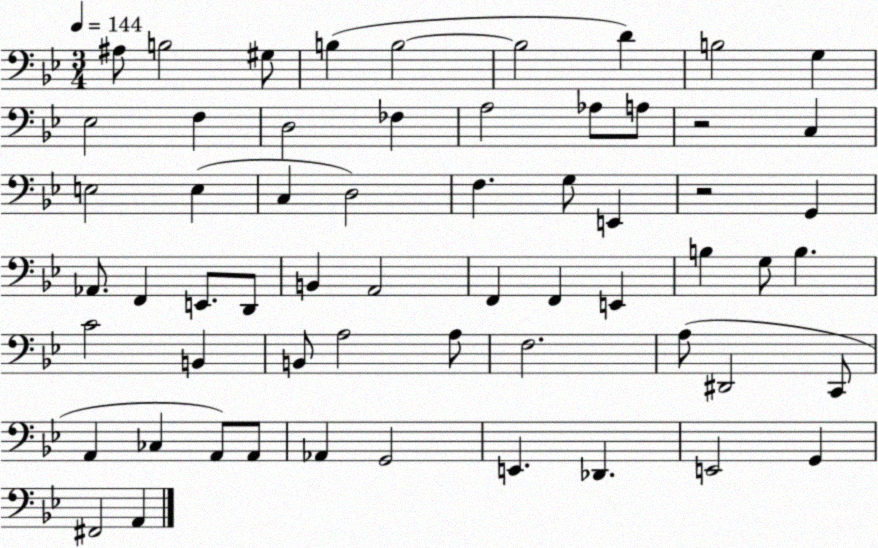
X:1
T:
M:3/4
L:1/8
Q:1/4=144
K:Bb clef=bass
^A, =B,4 ^G, | (=B,2 =B,4- | =B,4 D2) | =B,4 G,2 |
E,4 F,2 | D,4 _F,2 | A,4 _A, =A, | z4 C,2 |
=E,4 (=E,2 | C,2 D,4) | F,3 G, =E,,2 | z4 G,,2 |
_A,,3/2 F,,2 =E,,3/2 D,, | =B,,2 A,,4 | F,,2 F,,2 =E,,2 | =B,2 G, =B,3 |
C4 =B,,2 | =B,, A,4 A, | F,6 | (A, ^D,,4 C,, |
A,,2 _C,2 A,,) A,, | _A,,2 G,,4 | =E,,3 _D,,3 | =E,,4 G,,2 |
^F,,4 A,,2 |]